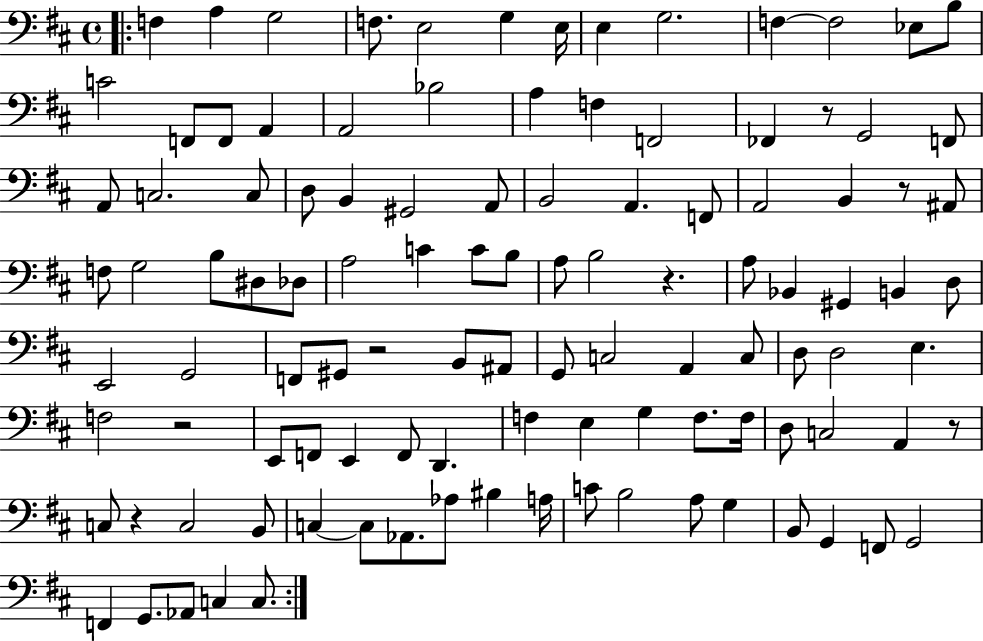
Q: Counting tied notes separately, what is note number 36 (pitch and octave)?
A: A2